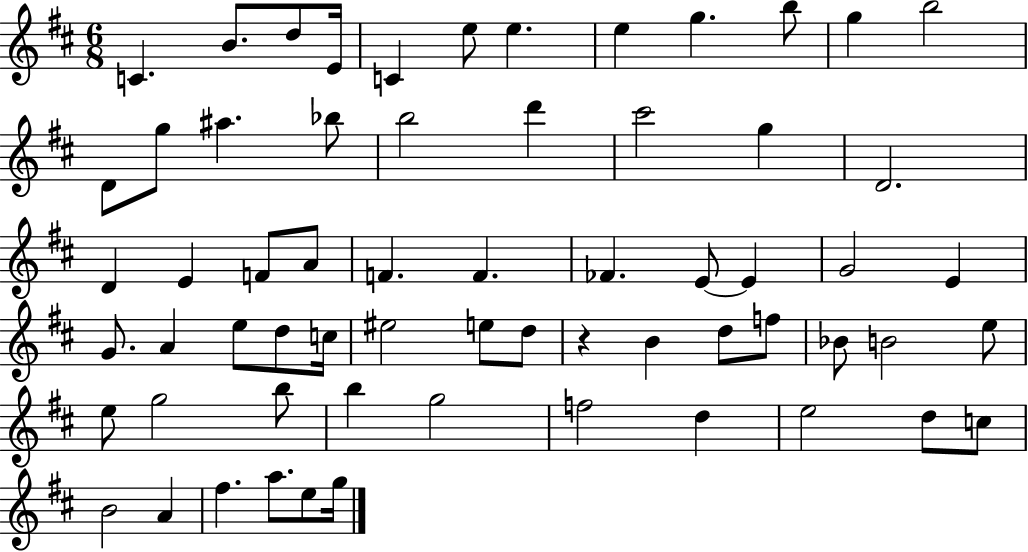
C4/q. B4/e. D5/e E4/s C4/q E5/e E5/q. E5/q G5/q. B5/e G5/q B5/h D4/e G5/e A#5/q. Bb5/e B5/h D6/q C#6/h G5/q D4/h. D4/q E4/q F4/e A4/e F4/q. F4/q. Fb4/q. E4/e E4/q G4/h E4/q G4/e. A4/q E5/e D5/e C5/s E#5/h E5/e D5/e R/q B4/q D5/e F5/e Bb4/e B4/h E5/e E5/e G5/h B5/e B5/q G5/h F5/h D5/q E5/h D5/e C5/e B4/h A4/q F#5/q. A5/e. E5/e G5/s